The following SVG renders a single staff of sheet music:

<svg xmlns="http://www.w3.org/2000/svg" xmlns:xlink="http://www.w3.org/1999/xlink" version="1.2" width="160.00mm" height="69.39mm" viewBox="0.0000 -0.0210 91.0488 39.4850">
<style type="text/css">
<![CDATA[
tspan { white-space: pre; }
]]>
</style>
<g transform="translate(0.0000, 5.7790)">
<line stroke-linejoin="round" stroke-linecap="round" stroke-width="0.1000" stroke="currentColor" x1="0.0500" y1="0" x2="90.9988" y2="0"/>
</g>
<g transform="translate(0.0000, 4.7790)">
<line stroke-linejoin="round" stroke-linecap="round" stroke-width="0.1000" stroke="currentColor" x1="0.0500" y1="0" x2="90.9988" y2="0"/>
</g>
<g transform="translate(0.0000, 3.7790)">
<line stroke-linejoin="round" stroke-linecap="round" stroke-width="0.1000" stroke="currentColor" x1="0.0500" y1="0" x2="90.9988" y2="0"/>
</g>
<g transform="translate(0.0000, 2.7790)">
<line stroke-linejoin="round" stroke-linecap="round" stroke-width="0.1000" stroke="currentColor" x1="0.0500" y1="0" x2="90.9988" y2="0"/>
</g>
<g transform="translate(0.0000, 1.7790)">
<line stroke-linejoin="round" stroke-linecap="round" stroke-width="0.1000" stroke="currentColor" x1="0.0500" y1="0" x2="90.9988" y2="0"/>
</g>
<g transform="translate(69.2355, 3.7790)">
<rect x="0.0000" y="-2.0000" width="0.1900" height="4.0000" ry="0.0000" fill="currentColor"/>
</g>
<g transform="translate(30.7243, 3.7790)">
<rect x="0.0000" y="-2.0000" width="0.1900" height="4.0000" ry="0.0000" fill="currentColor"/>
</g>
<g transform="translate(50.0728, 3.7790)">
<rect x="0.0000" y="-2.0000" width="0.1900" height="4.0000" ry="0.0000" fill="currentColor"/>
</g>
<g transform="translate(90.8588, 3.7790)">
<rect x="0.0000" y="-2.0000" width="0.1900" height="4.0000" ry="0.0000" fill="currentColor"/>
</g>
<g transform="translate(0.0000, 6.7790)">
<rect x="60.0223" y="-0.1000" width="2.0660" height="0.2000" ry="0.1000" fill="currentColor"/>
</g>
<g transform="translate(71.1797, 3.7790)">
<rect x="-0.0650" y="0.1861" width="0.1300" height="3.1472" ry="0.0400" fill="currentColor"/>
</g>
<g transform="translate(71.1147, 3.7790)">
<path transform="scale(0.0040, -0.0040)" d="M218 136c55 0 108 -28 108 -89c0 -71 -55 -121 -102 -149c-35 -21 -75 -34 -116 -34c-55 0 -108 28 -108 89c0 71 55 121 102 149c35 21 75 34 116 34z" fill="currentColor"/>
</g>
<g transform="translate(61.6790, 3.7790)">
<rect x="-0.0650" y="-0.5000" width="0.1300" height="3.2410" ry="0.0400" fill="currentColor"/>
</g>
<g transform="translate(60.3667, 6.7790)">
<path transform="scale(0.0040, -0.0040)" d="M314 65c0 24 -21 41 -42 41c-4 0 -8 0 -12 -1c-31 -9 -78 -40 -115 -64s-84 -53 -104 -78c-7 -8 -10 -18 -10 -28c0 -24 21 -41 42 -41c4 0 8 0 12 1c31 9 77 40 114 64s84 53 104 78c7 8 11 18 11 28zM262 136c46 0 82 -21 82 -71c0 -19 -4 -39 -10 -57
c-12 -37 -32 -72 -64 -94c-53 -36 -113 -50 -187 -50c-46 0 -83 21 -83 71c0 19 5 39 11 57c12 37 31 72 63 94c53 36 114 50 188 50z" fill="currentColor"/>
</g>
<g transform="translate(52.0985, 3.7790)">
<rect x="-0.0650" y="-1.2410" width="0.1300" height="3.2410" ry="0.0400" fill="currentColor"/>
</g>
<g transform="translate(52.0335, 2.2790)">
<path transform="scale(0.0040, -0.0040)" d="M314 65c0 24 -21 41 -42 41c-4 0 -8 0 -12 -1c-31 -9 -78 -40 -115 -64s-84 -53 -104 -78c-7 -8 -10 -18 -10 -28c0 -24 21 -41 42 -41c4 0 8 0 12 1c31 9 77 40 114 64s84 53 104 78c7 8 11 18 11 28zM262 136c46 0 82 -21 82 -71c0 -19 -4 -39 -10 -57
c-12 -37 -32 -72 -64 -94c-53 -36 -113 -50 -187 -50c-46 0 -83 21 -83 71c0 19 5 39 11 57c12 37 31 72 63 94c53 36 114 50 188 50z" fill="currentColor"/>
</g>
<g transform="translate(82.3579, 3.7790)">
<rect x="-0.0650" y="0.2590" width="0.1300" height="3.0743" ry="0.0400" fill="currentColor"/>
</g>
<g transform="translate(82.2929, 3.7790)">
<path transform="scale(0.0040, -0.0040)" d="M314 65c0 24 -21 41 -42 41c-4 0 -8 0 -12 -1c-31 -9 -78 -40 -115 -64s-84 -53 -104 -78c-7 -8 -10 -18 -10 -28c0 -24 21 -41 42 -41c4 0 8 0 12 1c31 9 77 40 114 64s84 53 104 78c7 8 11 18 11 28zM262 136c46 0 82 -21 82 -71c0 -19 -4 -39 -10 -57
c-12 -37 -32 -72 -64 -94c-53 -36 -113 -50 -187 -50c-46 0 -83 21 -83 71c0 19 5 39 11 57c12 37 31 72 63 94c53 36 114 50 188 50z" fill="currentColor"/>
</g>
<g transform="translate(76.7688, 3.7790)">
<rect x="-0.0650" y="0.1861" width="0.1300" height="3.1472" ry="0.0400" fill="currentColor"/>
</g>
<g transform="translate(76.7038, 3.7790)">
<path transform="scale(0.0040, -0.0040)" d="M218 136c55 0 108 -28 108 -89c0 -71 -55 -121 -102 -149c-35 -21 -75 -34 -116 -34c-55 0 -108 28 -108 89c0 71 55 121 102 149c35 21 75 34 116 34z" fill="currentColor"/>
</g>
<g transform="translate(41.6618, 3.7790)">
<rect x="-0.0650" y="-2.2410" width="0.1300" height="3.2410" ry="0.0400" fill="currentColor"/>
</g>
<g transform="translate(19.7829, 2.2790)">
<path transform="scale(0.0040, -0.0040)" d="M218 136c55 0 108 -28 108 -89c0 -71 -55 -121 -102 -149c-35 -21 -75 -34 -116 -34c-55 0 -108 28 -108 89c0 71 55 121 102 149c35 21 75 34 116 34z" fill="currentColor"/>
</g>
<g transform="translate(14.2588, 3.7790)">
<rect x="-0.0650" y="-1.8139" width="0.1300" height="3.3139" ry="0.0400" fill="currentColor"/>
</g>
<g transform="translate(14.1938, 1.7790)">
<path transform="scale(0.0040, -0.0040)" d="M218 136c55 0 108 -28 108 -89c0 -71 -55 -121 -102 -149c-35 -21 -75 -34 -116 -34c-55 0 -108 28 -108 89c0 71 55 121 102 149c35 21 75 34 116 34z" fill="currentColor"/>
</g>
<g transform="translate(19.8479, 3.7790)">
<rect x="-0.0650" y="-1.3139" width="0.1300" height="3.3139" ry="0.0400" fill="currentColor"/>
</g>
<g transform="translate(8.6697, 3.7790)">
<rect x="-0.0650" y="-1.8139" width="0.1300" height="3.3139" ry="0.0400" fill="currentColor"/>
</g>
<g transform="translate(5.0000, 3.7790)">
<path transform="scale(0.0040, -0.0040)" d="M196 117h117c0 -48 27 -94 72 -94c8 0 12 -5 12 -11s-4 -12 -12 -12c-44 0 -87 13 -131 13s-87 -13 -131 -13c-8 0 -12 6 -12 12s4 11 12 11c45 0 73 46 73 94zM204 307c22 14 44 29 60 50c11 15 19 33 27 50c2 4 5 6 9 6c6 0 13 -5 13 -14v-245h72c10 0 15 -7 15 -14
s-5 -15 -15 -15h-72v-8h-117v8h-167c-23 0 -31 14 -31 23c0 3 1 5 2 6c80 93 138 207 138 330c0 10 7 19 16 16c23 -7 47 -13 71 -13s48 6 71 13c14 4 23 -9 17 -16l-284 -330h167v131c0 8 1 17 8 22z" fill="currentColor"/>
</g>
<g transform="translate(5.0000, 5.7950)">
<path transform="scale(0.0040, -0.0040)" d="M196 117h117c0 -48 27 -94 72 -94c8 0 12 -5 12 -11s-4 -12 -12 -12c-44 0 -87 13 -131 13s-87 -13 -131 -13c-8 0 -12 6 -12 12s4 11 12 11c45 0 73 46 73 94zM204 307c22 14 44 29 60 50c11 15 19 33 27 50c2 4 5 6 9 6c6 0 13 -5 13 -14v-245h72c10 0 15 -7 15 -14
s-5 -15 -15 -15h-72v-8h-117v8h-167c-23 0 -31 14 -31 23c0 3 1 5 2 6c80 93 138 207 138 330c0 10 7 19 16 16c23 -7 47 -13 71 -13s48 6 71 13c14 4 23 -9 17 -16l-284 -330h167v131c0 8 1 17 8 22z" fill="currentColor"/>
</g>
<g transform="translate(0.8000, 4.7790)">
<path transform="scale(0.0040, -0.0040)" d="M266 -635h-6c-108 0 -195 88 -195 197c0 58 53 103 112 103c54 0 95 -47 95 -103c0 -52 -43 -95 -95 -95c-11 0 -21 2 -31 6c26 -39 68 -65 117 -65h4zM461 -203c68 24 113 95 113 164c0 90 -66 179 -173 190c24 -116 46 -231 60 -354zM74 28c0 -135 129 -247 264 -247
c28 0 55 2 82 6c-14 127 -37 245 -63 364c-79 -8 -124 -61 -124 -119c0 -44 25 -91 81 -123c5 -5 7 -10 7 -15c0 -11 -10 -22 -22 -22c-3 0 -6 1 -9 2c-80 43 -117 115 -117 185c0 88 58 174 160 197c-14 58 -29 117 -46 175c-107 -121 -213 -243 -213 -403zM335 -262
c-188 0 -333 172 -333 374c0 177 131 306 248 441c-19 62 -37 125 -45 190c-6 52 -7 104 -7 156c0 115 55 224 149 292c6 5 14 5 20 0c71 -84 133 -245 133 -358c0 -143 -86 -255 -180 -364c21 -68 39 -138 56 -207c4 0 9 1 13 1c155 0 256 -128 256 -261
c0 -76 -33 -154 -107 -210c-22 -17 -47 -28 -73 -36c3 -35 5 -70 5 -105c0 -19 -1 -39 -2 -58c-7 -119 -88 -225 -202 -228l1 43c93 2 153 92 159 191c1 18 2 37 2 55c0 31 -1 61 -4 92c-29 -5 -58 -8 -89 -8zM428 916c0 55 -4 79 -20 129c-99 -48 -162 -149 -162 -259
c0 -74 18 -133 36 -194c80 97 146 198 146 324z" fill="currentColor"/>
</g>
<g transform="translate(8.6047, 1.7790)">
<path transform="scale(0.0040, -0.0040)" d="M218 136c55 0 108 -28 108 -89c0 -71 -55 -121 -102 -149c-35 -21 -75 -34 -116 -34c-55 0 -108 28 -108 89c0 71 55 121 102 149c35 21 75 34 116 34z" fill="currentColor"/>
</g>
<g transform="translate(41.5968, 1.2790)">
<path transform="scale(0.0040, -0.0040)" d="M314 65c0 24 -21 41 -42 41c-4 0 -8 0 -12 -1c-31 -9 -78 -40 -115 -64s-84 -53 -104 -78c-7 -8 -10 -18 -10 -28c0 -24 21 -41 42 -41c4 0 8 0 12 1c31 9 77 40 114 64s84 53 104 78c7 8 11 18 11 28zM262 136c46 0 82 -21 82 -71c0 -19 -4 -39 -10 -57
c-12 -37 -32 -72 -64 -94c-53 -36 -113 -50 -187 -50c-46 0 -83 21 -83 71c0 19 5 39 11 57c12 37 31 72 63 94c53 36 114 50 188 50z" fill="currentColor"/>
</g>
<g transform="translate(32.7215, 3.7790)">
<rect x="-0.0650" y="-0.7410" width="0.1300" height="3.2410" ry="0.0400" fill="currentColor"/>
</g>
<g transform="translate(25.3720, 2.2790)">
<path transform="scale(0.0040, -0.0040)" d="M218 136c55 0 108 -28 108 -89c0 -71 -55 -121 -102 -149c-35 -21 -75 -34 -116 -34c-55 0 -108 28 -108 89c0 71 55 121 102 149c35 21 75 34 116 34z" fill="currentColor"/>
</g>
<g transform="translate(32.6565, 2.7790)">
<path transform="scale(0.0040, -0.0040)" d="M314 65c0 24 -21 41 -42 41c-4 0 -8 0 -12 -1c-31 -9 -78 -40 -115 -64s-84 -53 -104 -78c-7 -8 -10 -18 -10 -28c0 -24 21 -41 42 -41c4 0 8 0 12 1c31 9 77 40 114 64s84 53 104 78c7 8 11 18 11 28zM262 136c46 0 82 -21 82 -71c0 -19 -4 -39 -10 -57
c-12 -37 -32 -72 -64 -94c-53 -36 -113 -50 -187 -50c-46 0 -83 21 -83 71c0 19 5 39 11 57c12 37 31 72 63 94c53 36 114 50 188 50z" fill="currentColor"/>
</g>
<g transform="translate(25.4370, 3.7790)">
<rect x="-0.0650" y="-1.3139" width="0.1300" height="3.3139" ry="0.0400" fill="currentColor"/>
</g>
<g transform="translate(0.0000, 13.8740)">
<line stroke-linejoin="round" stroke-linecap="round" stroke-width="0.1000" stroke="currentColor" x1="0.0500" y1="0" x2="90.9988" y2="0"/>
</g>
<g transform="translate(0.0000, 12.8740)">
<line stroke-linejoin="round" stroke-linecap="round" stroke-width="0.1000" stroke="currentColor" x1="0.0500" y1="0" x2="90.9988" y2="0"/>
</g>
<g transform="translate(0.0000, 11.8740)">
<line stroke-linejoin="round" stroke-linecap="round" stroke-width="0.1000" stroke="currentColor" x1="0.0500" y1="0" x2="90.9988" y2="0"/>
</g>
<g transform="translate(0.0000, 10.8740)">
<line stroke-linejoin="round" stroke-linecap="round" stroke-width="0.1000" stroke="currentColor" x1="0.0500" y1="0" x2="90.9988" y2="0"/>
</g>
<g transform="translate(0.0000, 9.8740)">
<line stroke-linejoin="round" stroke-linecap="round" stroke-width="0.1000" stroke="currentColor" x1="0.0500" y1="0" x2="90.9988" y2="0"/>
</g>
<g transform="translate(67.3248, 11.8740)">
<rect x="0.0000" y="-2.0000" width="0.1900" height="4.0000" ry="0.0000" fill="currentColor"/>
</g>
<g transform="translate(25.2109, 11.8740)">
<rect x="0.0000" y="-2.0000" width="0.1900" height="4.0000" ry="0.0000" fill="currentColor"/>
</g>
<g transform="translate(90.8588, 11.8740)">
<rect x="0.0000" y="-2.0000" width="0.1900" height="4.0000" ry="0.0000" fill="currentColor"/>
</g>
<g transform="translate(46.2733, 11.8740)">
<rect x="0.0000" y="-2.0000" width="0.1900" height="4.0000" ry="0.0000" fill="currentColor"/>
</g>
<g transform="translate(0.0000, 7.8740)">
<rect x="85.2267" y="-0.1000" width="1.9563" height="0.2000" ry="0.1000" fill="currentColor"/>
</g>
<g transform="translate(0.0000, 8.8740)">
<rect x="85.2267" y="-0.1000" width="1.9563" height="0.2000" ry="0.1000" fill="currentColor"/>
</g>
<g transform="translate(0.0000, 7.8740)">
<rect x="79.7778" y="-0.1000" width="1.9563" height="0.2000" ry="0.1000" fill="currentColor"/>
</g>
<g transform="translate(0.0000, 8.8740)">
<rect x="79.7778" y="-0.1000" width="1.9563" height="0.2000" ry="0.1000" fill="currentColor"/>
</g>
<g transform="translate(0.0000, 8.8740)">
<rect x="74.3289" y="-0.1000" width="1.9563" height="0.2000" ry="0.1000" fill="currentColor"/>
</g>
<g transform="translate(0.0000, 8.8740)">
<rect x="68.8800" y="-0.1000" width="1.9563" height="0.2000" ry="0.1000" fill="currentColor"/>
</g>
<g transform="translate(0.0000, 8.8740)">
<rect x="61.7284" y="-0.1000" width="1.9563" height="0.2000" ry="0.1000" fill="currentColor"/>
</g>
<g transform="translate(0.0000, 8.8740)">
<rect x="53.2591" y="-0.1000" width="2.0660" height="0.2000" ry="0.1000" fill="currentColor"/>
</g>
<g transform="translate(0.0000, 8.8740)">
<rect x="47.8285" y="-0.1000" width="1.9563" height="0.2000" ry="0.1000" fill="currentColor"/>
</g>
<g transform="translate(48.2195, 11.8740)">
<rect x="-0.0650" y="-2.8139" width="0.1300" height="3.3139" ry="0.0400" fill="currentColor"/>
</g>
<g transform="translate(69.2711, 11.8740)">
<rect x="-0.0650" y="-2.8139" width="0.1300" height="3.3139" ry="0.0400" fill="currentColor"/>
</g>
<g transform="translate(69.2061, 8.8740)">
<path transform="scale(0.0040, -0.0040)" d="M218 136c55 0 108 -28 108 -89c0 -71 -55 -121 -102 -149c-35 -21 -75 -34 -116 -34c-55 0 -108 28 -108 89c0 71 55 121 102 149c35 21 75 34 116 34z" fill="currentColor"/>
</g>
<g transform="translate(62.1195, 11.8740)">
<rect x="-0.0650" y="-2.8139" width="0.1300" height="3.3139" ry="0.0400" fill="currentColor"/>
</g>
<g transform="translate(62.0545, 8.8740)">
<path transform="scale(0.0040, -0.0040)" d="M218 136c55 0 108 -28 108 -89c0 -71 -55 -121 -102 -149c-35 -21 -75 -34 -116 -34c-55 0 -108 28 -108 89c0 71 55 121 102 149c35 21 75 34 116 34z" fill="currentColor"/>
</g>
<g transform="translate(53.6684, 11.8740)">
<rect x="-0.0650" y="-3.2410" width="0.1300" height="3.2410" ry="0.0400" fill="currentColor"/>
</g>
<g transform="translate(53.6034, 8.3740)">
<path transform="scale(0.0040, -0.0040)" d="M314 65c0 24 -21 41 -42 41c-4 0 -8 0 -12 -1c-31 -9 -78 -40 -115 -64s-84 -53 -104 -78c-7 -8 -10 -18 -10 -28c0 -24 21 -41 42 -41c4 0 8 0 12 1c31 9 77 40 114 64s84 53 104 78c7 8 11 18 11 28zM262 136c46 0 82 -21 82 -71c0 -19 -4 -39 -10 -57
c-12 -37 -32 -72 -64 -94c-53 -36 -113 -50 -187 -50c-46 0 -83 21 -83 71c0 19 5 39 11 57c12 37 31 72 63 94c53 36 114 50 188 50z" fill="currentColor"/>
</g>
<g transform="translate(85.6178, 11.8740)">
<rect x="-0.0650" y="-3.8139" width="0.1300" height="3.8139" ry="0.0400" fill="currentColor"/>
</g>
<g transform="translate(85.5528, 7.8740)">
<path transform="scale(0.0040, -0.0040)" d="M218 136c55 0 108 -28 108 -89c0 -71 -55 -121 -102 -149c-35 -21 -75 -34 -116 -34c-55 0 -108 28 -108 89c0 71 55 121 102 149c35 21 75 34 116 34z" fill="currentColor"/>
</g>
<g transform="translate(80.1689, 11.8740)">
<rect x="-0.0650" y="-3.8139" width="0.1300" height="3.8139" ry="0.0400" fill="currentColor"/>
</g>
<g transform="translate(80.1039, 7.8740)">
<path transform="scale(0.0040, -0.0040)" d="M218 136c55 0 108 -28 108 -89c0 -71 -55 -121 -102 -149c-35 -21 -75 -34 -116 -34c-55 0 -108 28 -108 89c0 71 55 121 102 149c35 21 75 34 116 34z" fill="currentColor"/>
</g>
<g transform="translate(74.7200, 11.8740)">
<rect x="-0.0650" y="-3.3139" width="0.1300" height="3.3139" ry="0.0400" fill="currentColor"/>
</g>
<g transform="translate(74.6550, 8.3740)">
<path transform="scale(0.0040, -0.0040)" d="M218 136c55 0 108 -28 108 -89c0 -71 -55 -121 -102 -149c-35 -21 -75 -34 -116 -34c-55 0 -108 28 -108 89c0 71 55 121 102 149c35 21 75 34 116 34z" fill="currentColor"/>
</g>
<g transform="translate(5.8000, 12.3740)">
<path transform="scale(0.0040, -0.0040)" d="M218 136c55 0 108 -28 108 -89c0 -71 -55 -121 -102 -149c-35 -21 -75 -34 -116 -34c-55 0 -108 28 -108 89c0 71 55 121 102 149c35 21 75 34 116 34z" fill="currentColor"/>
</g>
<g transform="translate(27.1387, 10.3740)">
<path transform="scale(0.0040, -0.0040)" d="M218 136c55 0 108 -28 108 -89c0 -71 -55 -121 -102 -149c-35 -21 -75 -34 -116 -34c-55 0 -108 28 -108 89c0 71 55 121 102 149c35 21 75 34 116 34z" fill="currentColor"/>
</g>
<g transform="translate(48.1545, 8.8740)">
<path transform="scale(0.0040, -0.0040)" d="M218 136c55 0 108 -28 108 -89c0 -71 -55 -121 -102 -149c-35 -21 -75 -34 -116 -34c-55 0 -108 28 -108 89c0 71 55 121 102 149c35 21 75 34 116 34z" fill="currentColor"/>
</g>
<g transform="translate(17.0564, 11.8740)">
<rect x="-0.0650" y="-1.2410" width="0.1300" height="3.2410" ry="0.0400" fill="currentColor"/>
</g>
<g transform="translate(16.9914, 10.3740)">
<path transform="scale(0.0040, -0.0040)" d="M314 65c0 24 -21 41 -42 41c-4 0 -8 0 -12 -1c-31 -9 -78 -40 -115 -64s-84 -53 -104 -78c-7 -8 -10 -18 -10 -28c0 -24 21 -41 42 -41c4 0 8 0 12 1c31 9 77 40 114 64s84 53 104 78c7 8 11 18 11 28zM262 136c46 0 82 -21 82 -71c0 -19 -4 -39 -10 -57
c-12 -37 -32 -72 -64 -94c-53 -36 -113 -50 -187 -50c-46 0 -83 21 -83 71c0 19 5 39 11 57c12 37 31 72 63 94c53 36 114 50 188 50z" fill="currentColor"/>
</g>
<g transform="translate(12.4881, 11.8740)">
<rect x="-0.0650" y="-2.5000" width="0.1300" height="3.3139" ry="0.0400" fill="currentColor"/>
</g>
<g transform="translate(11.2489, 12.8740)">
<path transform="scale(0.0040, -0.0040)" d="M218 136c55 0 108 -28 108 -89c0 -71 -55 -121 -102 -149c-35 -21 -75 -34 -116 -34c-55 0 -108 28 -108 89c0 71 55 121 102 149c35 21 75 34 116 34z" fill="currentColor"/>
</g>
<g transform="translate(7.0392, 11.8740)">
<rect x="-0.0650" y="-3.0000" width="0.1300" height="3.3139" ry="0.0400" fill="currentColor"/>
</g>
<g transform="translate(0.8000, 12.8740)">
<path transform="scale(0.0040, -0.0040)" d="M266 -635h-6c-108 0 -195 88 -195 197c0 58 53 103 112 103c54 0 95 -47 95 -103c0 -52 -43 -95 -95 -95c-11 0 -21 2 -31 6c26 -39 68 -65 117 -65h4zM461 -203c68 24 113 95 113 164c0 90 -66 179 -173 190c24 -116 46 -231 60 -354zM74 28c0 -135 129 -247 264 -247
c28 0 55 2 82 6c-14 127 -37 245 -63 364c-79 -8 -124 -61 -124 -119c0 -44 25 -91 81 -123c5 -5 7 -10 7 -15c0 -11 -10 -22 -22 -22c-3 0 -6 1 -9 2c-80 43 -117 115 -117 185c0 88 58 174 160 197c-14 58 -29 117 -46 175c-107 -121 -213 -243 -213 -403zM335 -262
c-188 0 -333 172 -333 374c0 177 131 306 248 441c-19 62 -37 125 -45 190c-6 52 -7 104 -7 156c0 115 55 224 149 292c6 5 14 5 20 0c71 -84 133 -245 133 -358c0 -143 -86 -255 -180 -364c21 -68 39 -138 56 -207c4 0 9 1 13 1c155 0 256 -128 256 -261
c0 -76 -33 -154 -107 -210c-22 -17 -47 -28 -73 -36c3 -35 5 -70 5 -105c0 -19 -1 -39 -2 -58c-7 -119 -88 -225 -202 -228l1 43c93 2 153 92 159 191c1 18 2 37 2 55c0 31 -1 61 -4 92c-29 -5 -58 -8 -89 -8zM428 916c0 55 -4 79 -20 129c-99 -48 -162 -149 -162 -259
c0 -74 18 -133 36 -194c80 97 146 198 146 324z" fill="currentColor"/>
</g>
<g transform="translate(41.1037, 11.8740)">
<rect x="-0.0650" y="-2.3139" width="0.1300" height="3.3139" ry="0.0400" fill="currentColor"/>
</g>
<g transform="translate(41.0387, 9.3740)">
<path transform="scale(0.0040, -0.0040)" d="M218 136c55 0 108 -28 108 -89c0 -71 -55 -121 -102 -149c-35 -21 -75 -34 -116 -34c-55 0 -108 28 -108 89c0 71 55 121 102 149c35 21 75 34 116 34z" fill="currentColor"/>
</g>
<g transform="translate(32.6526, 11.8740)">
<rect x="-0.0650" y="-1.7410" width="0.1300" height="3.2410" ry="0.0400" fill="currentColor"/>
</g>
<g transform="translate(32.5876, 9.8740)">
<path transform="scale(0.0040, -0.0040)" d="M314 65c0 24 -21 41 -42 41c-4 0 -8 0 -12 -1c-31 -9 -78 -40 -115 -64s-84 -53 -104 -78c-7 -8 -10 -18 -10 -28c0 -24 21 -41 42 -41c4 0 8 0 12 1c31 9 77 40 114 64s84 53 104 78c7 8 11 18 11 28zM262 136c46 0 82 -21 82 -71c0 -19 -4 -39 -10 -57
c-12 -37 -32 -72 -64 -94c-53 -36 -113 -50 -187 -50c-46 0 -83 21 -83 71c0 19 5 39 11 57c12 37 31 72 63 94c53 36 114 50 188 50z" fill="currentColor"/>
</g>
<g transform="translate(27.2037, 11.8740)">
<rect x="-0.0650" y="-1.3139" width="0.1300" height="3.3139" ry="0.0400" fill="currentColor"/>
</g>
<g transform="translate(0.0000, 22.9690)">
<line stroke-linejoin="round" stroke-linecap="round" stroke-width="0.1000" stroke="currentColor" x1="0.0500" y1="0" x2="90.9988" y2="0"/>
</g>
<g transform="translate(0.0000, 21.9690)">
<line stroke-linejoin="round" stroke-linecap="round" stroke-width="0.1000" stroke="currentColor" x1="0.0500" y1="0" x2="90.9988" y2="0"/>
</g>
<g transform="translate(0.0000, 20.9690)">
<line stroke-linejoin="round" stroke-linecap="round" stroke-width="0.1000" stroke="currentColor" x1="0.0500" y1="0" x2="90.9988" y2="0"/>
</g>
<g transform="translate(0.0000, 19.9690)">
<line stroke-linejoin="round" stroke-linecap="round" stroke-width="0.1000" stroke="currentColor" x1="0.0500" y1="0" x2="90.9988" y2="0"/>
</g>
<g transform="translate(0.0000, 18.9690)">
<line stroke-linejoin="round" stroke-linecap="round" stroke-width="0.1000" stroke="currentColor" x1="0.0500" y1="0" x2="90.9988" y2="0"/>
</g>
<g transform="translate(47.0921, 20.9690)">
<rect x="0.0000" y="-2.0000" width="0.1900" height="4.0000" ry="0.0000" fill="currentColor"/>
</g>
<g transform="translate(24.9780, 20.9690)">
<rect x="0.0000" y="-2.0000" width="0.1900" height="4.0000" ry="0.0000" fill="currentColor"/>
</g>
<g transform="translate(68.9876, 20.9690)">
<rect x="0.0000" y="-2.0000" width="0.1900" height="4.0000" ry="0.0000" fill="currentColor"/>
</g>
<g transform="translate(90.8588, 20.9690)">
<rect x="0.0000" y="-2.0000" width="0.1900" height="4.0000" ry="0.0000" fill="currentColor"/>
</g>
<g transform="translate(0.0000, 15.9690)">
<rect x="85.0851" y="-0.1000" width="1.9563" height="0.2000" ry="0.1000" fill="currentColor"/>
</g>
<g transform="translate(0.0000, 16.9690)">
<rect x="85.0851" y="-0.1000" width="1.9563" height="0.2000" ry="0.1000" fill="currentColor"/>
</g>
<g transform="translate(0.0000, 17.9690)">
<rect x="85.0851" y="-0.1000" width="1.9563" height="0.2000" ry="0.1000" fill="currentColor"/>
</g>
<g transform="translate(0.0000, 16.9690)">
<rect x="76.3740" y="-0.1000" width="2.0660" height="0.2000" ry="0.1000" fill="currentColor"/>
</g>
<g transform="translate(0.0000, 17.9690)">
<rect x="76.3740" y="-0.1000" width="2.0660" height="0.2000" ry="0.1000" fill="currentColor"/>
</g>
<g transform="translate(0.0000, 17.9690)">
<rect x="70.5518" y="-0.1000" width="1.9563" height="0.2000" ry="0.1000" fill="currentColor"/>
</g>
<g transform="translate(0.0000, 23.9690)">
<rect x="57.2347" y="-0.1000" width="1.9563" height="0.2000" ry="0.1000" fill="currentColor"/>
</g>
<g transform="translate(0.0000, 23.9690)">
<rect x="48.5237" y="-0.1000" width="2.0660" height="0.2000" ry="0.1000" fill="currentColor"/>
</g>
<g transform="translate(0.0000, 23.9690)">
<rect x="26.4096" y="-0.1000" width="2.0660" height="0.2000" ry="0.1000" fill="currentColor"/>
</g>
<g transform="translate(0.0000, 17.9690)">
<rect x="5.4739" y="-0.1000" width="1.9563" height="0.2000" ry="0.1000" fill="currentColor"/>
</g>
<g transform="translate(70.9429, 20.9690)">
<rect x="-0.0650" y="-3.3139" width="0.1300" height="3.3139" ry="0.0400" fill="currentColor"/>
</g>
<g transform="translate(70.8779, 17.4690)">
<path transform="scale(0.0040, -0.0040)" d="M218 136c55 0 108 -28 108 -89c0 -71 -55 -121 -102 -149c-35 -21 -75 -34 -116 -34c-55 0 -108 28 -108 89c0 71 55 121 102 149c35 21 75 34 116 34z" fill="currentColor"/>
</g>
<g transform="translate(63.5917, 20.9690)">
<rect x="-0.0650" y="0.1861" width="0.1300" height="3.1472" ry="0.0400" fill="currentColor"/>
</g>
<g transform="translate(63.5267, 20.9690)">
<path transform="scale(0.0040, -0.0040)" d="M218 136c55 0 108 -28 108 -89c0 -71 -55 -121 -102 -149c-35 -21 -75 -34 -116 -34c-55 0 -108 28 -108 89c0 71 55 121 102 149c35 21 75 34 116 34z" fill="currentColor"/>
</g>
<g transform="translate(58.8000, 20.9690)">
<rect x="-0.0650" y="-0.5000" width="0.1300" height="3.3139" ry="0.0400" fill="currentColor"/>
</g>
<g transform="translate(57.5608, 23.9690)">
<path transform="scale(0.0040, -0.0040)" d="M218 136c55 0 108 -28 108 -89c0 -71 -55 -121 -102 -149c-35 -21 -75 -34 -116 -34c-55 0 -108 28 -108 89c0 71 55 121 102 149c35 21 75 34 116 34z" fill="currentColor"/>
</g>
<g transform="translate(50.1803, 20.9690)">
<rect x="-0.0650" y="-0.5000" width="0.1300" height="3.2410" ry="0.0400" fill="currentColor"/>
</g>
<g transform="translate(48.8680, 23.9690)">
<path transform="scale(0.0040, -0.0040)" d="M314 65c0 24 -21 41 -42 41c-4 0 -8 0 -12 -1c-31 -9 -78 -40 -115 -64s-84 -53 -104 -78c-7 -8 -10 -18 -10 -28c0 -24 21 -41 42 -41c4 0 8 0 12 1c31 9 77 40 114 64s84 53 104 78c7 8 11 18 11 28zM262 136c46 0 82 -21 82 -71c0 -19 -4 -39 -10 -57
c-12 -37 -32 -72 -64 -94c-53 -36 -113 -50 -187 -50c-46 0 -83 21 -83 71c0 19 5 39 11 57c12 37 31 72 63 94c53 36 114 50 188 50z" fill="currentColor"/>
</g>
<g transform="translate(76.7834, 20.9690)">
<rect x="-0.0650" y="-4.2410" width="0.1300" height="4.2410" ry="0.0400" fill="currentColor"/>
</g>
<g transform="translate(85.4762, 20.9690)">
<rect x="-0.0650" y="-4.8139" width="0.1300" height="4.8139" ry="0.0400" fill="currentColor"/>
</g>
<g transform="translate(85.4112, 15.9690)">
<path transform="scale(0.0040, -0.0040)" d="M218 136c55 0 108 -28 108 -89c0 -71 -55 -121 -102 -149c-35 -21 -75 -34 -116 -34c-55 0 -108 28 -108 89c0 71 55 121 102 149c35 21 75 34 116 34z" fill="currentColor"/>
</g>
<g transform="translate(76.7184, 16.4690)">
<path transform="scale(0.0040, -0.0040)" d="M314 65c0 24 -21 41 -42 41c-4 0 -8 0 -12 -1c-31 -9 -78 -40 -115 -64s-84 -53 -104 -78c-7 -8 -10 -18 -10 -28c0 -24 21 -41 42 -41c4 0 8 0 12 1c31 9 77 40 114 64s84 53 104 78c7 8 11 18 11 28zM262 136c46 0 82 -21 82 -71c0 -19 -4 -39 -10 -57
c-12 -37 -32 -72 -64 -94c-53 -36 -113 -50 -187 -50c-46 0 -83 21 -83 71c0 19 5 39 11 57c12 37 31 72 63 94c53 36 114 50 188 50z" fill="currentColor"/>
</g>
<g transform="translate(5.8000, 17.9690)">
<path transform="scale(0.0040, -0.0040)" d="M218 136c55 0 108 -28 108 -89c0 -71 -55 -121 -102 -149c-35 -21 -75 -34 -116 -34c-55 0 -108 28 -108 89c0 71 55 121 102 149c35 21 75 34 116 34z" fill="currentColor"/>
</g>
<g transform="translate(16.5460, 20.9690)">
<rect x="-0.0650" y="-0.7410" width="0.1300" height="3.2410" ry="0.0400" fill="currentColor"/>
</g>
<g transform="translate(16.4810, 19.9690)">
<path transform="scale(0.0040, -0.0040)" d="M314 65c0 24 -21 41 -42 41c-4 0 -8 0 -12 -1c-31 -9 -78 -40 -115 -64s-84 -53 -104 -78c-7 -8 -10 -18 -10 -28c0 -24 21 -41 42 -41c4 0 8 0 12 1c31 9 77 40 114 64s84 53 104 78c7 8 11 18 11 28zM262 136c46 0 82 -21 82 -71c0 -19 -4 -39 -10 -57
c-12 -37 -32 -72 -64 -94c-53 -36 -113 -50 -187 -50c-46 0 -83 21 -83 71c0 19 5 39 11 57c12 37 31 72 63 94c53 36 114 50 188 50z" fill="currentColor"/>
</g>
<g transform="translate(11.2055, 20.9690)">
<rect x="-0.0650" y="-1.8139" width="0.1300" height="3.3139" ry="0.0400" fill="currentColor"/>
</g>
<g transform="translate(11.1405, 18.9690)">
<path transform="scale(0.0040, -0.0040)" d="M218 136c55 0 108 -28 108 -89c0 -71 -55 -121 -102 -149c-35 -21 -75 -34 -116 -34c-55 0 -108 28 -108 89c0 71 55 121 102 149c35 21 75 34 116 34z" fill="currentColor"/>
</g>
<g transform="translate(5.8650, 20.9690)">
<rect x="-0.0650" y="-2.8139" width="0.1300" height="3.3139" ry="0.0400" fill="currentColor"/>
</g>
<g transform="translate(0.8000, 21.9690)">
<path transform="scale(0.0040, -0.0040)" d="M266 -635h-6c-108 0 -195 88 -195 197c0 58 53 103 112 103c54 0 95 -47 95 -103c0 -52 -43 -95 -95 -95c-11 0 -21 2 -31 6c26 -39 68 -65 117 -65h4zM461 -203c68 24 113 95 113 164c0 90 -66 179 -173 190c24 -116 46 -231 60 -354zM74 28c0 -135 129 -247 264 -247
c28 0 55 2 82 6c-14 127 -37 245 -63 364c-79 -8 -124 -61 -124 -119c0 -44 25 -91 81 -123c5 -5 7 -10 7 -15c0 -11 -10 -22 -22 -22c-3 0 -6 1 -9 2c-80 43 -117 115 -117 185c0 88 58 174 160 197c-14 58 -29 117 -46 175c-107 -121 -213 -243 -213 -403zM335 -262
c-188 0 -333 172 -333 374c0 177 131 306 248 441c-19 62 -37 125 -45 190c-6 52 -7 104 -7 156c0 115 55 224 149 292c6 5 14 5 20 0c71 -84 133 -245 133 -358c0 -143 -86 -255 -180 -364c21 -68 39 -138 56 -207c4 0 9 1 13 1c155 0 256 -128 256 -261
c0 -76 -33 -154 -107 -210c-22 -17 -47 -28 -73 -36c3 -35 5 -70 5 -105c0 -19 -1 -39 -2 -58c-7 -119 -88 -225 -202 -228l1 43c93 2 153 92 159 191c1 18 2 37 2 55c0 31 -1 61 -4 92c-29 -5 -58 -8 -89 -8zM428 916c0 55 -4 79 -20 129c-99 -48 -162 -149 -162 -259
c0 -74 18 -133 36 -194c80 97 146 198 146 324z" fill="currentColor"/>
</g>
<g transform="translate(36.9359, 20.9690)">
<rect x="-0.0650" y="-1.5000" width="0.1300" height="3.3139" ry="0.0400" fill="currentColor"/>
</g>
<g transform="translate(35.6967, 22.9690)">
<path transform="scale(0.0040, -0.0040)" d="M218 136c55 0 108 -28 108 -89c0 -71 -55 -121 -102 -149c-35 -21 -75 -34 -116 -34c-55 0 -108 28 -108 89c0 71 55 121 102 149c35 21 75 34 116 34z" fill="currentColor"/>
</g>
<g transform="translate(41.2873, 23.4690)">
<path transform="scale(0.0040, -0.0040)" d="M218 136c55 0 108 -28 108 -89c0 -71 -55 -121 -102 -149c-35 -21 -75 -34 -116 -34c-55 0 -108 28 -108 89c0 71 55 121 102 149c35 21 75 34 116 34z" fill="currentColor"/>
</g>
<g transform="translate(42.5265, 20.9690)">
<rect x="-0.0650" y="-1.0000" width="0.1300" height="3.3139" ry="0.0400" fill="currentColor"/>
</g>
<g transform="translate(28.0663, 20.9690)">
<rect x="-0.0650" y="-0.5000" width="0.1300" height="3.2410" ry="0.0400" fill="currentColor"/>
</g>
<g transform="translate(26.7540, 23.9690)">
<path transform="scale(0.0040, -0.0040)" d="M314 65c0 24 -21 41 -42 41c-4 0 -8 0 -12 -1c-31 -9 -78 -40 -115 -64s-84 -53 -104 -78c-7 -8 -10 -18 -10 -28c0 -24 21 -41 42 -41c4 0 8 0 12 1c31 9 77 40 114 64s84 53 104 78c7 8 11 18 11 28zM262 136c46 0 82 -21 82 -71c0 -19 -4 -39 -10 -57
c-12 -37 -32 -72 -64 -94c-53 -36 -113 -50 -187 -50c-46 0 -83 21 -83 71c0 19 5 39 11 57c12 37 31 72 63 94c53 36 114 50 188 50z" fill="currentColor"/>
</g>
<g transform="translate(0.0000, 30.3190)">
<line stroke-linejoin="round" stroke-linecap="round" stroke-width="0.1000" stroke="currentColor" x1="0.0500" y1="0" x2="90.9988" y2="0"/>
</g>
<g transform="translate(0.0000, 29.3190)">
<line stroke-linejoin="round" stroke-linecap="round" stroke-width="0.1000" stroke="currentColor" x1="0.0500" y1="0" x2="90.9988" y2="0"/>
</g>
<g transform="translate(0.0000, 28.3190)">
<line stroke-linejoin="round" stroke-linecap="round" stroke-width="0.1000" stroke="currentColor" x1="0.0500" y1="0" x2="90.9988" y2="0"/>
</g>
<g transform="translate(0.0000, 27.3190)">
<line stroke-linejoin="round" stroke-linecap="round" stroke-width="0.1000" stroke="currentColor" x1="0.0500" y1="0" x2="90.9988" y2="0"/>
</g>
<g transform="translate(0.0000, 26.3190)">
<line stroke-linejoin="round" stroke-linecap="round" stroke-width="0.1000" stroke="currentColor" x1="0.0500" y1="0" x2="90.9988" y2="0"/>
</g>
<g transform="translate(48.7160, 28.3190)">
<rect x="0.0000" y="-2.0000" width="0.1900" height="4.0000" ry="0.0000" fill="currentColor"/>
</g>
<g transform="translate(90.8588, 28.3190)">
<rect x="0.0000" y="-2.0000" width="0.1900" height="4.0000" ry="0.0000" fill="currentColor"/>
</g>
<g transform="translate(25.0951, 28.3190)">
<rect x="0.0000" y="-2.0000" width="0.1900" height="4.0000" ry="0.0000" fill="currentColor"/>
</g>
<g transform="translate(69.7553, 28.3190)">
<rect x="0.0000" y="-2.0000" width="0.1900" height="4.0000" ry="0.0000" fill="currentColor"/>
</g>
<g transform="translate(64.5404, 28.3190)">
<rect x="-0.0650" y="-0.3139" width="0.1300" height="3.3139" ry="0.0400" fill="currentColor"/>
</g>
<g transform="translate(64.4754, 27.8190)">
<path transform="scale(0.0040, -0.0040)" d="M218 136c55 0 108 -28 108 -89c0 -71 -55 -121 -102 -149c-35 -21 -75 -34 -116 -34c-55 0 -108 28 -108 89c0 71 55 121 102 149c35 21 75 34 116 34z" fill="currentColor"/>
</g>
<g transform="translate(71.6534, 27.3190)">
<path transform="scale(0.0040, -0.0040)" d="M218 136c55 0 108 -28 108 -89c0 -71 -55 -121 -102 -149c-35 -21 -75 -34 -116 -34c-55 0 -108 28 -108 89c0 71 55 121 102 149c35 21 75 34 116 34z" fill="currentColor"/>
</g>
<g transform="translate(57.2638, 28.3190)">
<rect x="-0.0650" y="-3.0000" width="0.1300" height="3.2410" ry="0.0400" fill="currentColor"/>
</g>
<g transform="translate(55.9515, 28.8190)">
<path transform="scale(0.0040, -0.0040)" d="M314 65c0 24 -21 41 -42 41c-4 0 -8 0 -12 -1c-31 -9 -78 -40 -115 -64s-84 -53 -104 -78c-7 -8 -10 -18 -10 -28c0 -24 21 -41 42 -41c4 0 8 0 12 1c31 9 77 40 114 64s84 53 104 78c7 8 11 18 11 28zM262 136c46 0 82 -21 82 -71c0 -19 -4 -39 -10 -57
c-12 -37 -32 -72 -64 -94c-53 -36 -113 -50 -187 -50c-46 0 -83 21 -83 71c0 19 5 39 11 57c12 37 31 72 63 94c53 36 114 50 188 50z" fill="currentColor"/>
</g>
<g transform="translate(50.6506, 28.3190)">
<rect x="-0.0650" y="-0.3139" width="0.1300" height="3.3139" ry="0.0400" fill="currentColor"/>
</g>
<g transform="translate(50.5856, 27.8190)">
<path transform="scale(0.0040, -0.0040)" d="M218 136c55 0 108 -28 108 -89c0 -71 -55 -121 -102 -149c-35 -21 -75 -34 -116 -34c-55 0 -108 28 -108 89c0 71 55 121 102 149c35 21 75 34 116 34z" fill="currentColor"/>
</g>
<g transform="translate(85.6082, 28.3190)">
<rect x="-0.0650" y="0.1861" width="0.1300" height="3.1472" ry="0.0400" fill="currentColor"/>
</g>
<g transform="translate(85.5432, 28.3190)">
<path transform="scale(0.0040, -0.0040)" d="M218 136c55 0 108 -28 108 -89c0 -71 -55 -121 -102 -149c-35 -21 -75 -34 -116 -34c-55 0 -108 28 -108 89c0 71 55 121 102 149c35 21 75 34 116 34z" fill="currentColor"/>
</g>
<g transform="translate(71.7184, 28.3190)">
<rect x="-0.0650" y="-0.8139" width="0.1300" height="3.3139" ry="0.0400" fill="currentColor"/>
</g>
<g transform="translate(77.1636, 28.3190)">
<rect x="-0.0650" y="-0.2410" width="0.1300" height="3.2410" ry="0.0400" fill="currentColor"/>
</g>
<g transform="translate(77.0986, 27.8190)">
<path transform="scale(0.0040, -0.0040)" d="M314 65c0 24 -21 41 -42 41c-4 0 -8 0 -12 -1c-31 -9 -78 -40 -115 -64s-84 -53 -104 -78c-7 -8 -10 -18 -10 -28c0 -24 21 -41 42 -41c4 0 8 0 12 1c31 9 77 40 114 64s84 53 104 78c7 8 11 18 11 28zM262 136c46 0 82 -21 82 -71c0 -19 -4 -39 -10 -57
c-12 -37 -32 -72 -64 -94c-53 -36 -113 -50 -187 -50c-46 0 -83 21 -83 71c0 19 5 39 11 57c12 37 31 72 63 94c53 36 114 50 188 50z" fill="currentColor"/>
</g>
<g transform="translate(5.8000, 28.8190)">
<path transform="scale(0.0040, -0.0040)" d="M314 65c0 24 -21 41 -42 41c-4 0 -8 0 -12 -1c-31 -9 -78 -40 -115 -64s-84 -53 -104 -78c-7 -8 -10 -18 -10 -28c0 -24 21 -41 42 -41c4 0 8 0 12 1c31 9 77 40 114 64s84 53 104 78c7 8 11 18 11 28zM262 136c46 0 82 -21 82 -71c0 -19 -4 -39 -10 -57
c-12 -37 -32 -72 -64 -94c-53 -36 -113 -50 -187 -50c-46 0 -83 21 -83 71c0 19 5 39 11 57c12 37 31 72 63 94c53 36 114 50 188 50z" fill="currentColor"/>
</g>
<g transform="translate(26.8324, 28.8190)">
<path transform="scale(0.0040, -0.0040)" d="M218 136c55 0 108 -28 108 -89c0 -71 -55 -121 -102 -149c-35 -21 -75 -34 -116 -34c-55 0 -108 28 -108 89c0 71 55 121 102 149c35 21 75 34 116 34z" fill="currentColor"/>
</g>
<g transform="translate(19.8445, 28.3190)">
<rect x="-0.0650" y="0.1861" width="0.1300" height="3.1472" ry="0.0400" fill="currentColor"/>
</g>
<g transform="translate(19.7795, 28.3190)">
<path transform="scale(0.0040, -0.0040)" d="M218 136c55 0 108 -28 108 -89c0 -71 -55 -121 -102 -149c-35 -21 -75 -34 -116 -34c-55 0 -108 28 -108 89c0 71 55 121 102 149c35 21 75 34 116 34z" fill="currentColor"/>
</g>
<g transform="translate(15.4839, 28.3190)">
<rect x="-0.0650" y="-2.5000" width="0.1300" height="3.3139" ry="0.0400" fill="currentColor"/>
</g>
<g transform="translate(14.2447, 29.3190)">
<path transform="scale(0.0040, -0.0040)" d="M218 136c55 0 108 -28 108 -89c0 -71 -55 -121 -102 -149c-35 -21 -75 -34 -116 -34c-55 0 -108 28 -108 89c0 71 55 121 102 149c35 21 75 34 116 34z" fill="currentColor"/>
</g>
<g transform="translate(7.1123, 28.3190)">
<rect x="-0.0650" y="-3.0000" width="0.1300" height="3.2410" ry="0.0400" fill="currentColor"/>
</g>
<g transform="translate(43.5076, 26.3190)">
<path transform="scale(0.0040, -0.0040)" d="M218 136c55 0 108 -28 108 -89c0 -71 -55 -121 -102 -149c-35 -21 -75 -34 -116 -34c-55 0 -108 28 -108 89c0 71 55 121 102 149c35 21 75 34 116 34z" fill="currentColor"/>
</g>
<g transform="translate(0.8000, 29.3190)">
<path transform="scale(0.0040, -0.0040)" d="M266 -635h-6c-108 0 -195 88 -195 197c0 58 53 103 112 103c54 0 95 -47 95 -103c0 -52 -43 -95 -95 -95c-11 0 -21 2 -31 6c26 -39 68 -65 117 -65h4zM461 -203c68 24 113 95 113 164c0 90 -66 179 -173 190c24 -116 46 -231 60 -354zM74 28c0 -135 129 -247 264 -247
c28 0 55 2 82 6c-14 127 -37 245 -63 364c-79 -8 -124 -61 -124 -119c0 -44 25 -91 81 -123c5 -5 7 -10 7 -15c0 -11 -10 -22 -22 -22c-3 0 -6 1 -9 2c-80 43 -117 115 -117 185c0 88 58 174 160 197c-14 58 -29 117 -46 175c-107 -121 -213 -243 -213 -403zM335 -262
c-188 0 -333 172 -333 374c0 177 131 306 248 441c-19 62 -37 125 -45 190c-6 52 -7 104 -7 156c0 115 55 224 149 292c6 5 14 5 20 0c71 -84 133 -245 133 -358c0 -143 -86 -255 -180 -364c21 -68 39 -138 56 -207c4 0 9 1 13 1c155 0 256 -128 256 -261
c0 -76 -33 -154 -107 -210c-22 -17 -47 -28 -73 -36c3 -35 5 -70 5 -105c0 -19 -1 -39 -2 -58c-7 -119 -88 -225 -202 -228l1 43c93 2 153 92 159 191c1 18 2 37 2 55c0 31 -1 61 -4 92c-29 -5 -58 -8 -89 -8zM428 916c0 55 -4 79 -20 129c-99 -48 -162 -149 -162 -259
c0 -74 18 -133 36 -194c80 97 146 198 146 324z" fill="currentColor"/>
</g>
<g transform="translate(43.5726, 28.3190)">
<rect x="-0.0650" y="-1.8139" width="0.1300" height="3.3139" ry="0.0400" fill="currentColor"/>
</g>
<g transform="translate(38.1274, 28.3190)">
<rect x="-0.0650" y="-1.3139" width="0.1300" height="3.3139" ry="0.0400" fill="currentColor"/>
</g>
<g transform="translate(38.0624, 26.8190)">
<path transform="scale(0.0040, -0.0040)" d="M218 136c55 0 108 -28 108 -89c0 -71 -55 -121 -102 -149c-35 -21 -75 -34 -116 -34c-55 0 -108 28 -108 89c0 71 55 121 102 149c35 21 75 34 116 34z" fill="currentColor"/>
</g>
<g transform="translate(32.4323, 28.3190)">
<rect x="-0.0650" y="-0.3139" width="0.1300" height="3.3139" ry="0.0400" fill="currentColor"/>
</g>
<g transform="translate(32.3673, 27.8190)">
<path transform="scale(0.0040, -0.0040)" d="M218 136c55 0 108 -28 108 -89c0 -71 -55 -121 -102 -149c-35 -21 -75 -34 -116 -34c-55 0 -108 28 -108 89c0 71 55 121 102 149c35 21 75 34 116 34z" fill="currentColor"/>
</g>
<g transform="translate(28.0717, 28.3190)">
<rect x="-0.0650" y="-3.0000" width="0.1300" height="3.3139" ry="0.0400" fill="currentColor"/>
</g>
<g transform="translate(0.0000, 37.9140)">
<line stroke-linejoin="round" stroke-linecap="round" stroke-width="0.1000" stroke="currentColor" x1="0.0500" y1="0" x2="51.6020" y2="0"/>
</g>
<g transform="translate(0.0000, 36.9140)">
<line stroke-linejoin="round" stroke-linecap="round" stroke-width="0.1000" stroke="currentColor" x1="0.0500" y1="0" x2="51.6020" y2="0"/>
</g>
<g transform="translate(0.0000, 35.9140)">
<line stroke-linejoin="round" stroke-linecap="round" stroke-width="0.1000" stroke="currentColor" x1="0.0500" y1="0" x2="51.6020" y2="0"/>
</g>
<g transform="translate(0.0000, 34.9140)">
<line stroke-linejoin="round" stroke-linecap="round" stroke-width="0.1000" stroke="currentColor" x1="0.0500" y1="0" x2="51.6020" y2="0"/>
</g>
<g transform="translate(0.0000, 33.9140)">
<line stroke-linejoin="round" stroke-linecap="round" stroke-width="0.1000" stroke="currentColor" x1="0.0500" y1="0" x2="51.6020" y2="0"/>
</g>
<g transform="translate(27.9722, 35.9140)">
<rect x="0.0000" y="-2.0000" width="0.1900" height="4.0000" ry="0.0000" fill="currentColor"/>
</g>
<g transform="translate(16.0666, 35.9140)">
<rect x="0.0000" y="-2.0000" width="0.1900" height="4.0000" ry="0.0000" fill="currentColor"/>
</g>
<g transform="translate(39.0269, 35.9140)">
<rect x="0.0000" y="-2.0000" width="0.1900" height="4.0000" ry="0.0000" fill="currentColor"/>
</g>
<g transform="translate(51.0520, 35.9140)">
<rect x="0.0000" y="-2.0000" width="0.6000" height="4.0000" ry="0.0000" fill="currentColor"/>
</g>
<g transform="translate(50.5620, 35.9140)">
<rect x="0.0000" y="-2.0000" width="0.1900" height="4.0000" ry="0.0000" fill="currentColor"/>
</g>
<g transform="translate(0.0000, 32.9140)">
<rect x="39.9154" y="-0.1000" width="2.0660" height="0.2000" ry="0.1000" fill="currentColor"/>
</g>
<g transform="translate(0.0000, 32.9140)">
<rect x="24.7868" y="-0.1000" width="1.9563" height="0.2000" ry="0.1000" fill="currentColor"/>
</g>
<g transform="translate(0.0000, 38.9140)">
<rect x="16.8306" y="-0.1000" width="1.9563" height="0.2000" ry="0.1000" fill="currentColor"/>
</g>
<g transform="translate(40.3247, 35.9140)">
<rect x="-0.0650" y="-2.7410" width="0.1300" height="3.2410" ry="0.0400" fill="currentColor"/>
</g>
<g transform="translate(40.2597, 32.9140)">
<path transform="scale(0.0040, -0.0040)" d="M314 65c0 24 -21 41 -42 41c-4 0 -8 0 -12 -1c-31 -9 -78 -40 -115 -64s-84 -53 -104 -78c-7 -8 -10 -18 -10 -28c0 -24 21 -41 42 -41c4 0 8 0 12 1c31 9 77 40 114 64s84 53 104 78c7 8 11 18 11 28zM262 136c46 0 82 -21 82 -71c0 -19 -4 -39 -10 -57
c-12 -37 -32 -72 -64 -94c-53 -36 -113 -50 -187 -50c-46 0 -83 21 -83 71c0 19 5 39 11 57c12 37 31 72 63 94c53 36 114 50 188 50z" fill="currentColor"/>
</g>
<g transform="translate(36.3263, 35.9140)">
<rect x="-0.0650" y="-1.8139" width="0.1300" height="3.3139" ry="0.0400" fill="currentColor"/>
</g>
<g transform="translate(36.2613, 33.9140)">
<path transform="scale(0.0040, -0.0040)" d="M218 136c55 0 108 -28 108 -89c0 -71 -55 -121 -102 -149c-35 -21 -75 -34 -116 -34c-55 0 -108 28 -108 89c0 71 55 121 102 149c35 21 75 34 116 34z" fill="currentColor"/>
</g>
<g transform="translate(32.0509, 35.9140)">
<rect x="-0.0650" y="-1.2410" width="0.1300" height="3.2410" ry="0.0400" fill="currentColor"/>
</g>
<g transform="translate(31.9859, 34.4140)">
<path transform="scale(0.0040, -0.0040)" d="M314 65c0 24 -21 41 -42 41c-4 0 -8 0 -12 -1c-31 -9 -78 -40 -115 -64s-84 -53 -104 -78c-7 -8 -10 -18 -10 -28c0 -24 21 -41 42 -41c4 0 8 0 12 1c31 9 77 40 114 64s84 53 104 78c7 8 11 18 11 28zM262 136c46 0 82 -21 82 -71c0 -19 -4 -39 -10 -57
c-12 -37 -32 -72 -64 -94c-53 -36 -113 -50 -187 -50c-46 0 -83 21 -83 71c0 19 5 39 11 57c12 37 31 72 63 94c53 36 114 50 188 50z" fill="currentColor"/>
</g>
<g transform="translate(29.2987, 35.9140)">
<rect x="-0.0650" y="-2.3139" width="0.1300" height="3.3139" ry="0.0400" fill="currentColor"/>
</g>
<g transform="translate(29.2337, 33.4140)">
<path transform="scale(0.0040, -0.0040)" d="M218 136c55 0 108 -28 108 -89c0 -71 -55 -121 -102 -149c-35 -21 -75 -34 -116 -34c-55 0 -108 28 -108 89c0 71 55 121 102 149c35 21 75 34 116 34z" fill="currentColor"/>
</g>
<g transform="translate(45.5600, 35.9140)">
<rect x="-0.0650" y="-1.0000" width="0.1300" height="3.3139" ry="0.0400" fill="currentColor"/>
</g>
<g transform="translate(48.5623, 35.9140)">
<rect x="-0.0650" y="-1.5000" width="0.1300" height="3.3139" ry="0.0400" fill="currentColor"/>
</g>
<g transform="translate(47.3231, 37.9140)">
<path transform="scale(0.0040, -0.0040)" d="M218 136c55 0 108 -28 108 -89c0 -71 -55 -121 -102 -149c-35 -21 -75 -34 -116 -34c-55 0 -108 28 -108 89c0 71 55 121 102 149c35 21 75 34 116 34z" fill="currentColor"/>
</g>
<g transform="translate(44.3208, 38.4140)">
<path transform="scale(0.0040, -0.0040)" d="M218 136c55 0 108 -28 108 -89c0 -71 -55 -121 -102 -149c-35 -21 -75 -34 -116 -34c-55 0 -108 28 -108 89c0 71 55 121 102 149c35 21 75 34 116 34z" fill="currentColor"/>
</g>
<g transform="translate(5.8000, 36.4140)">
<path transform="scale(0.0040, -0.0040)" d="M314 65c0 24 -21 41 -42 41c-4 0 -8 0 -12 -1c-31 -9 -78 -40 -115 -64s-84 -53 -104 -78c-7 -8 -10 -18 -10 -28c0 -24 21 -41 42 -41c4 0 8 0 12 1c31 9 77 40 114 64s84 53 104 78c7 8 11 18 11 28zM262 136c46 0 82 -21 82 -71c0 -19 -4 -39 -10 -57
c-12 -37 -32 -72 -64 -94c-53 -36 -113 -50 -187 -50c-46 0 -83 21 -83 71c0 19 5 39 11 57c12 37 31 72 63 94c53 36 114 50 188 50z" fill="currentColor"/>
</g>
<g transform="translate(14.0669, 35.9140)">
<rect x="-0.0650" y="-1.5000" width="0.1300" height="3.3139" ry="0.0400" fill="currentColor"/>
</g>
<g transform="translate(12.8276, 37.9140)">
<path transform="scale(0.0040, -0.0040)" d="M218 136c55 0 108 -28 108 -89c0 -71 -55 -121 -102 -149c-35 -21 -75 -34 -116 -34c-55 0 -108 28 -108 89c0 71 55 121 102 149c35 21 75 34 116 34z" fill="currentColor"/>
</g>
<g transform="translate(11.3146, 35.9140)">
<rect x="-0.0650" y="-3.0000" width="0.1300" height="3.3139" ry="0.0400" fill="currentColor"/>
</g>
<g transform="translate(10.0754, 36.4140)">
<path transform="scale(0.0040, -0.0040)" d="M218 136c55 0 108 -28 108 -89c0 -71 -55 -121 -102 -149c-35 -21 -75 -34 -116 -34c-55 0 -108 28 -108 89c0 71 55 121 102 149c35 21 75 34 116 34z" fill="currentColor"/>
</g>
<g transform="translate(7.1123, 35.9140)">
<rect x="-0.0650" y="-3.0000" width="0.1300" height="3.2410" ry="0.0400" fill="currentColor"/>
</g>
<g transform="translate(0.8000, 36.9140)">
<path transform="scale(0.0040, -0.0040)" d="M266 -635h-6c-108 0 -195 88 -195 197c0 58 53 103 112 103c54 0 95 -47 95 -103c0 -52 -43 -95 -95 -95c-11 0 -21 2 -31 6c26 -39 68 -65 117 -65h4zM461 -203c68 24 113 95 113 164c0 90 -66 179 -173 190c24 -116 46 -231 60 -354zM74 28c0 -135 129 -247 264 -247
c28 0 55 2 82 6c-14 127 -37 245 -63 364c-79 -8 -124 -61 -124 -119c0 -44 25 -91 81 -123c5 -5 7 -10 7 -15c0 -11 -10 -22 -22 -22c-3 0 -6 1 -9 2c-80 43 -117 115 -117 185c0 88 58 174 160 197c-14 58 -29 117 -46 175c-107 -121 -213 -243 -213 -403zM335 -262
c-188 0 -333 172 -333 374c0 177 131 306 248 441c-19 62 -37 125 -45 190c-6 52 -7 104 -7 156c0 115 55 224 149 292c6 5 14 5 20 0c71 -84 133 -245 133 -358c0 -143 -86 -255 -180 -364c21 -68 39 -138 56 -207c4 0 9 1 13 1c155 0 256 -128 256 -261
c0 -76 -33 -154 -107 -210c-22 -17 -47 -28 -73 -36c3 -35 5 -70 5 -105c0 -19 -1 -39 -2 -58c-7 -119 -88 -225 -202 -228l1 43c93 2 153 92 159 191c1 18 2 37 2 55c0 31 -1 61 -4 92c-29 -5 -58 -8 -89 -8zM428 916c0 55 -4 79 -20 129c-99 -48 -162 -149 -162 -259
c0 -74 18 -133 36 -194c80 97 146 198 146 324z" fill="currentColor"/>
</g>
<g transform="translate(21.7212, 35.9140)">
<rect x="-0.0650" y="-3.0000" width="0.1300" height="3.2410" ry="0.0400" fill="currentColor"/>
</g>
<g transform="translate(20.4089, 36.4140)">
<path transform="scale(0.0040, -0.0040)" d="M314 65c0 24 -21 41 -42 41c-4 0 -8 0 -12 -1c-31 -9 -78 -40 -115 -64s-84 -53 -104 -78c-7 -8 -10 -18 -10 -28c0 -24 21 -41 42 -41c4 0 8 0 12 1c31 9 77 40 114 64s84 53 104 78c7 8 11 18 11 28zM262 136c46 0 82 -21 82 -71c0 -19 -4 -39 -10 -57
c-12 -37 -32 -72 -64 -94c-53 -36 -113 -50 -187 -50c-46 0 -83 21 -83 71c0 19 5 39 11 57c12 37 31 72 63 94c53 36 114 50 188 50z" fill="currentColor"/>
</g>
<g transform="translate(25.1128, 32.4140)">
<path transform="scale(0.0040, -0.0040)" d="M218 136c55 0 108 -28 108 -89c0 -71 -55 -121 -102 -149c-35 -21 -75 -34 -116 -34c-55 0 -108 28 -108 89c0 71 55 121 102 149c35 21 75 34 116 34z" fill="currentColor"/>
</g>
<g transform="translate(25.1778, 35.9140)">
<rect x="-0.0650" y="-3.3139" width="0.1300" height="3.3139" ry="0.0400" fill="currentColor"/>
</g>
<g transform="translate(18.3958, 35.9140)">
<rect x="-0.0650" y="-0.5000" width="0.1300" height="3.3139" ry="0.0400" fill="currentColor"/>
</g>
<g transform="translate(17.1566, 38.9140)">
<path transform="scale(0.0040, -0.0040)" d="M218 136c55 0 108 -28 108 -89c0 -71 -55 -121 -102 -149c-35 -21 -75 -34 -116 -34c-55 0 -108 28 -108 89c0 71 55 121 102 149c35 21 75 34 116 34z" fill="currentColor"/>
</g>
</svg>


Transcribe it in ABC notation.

X:1
T:
M:4/4
L:1/8
K:C
f2 f2 e2 e2 | d4 g4 | e4 C4 | B2 B2 B4 |
A2 G2 e4 | e2 f4 g2 | a2 b4 a2 | a2 b2 c'2 c'2 |
a2 f2 d4 | C4 E2 D2 | C4 C2 B2 | b2 d'4 e'2 |
A4 G2 B2 | A2 c2 e2 f2 | c2 A4 c2 | d2 c4 B2 |
A4 A2 E2 | C2 A4 b2 | g2 e4 f2 | a4 D2 E2 |]